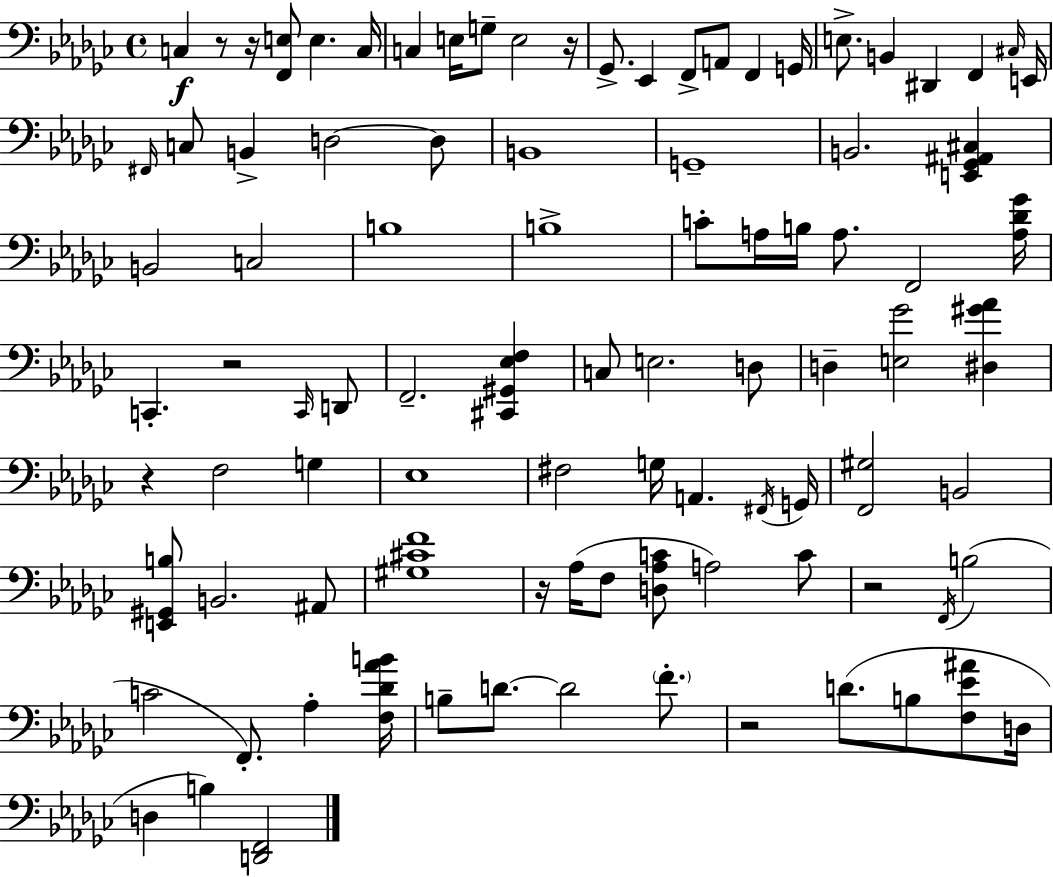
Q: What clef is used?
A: bass